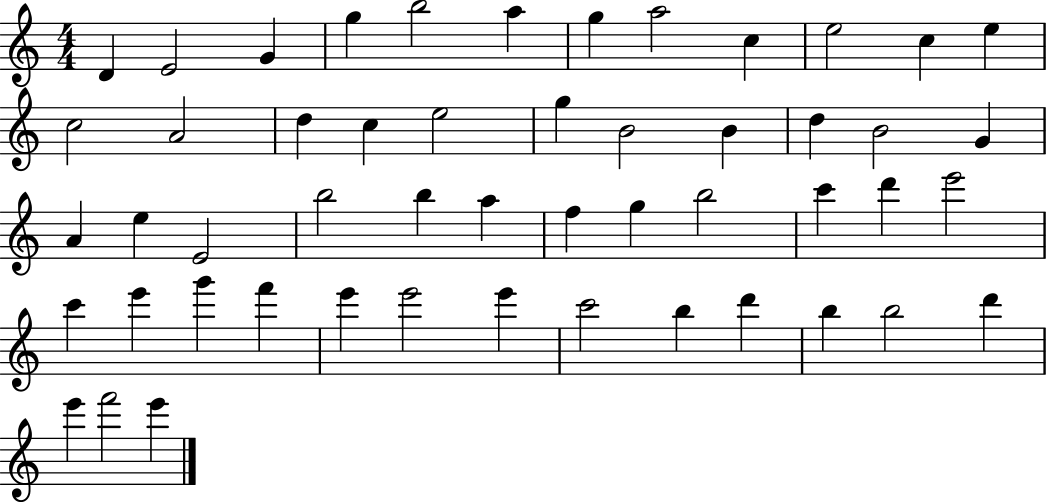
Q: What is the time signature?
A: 4/4